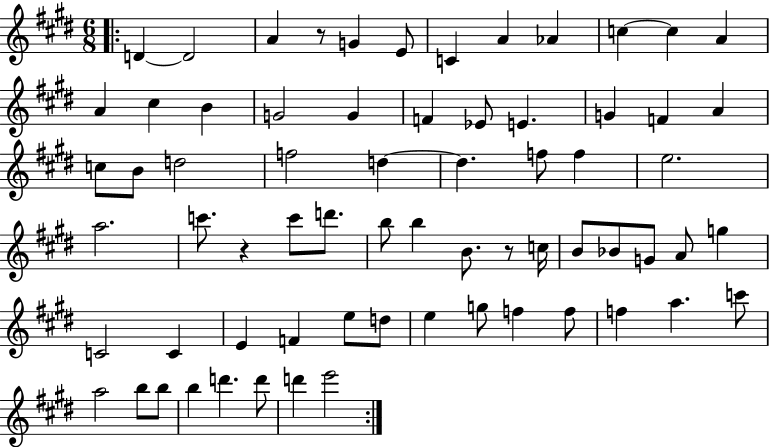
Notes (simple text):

D4/q D4/h A4/q R/e G4/q E4/e C4/q A4/q Ab4/q C5/q C5/q A4/q A4/q C#5/q B4/q G4/h G4/q F4/q Eb4/e E4/q. G4/q F4/q A4/q C5/e B4/e D5/h F5/h D5/q D5/q. F5/e F5/q E5/h. A5/h. C6/e. R/q C6/e D6/e. B5/e B5/q B4/e. R/e C5/s B4/e Bb4/e G4/e A4/e G5/q C4/h C4/q E4/q F4/q E5/e D5/e E5/q G5/e F5/q F5/e F5/q A5/q. C6/e A5/h B5/e B5/e B5/q D6/q. D6/e D6/q E6/h